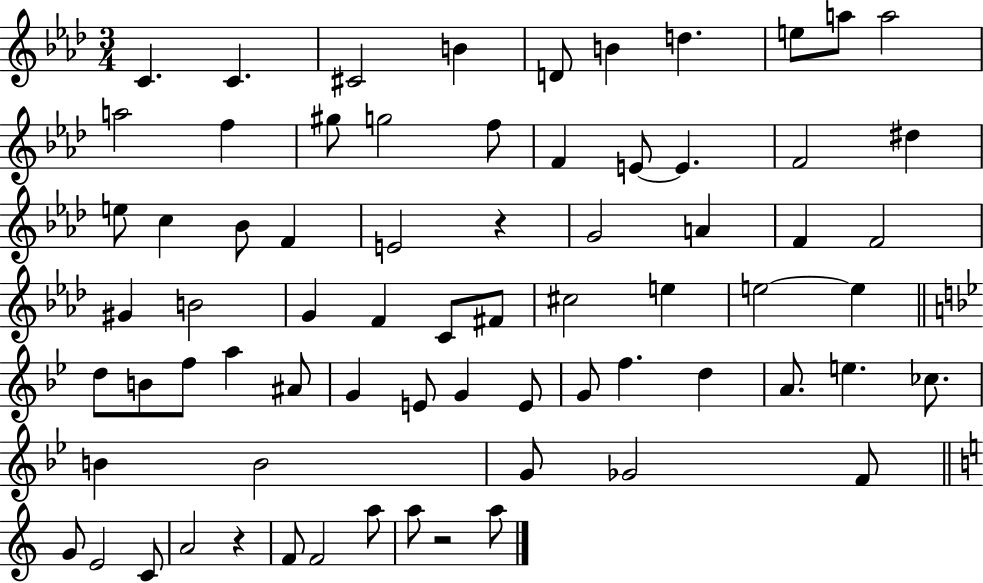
{
  \clef treble
  \numericTimeSignature
  \time 3/4
  \key aes \major
  c'4. c'4. | cis'2 b'4 | d'8 b'4 d''4. | e''8 a''8 a''2 | \break a''2 f''4 | gis''8 g''2 f''8 | f'4 e'8~ e'4. | f'2 dis''4 | \break e''8 c''4 bes'8 f'4 | e'2 r4 | g'2 a'4 | f'4 f'2 | \break gis'4 b'2 | g'4 f'4 c'8 fis'8 | cis''2 e''4 | e''2~ e''4 | \break \bar "||" \break \key bes \major d''8 b'8 f''8 a''4 ais'8 | g'4 e'8 g'4 e'8 | g'8 f''4. d''4 | a'8. e''4. ces''8. | \break b'4 b'2 | g'8 ges'2 f'8 | \bar "||" \break \key c \major g'8 e'2 c'8 | a'2 r4 | f'8 f'2 a''8 | a''8 r2 a''8 | \break \bar "|."
}